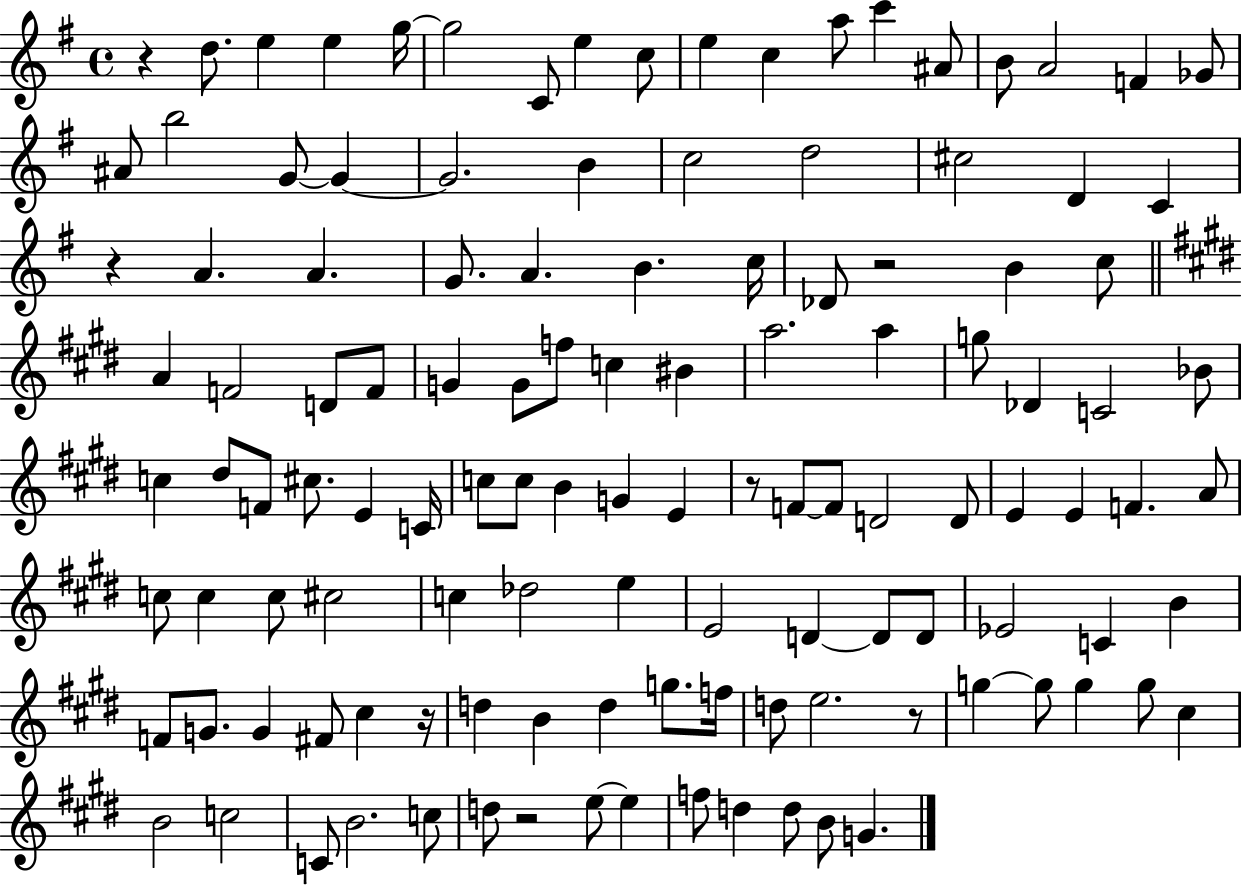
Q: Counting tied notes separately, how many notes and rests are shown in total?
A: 122